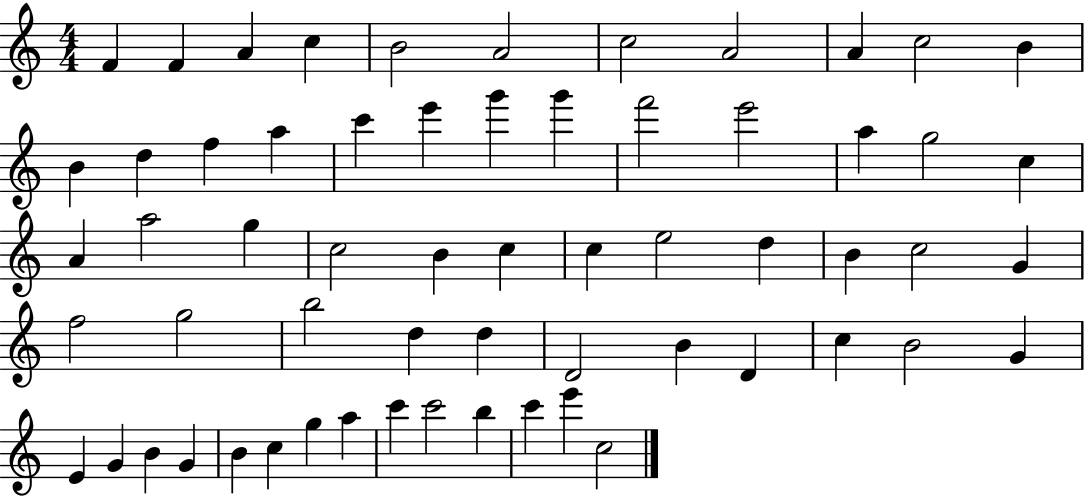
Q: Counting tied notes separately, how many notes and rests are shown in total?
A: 61